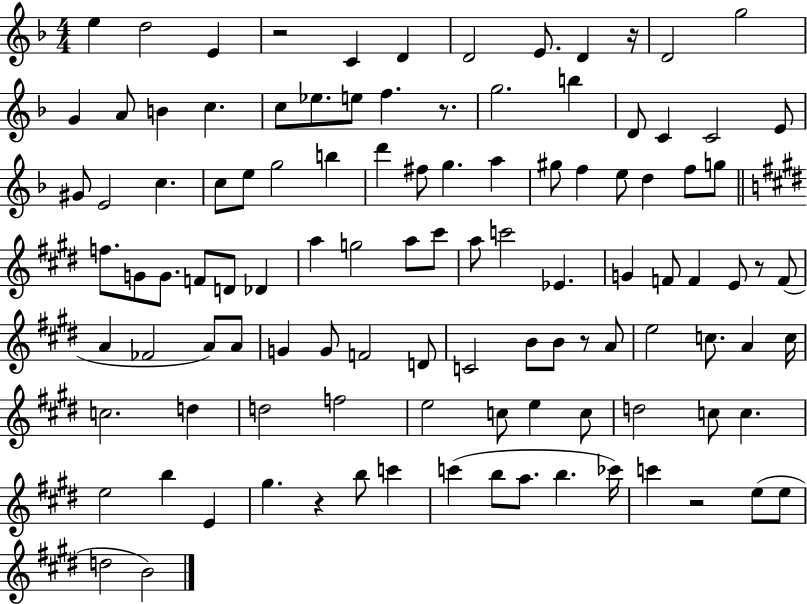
{
  \clef treble
  \numericTimeSignature
  \time 4/4
  \key f \major
  e''4 d''2 e'4 | r2 c'4 d'4 | d'2 e'8. d'4 r16 | d'2 g''2 | \break g'4 a'8 b'4 c''4. | c''8 ees''8. e''8 f''4. r8. | g''2. b''4 | d'8 c'4 c'2 e'8 | \break gis'8 e'2 c''4. | c''8 e''8 g''2 b''4 | d'''4 fis''8 g''4. a''4 | gis''8 f''4 e''8 d''4 f''8 g''8 | \break \bar "||" \break \key e \major f''8. g'8 g'8. f'8 d'8 des'4 | a''4 g''2 a''8 cis'''8 | a''8 c'''2 ees'4. | g'4 f'8 f'4 e'8 r8 f'8( | \break a'4 fes'2 a'8) a'8 | g'4 g'8 f'2 d'8 | c'2 b'8 b'8 r8 a'8 | e''2 c''8. a'4 c''16 | \break c''2. d''4 | d''2 f''2 | e''2 c''8 e''4 c''8 | d''2 c''8 c''4. | \break e''2 b''4 e'4 | gis''4. r4 b''8 c'''4 | c'''4( b''8 a''8. b''4. ces'''16) | c'''4 r2 e''8( e''8 | \break d''2 b'2) | \bar "|."
}